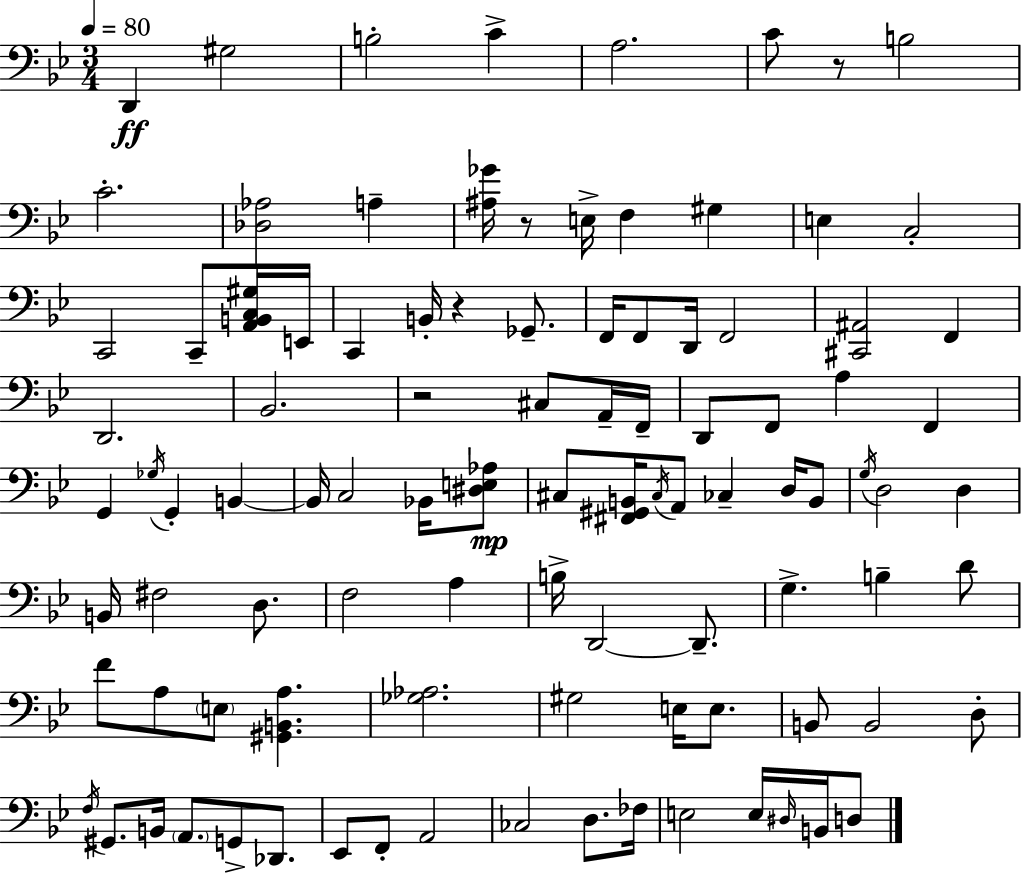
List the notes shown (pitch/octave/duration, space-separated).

D2/q G#3/h B3/h C4/q A3/h. C4/e R/e B3/h C4/h. [Db3,Ab3]/h A3/q [A#3,Gb4]/s R/e E3/s F3/q G#3/q E3/q C3/h C2/h C2/e [A2,B2,C3,G#3]/s E2/s C2/q B2/s R/q Gb2/e. F2/s F2/e D2/s F2/h [C#2,A#2]/h F2/q D2/h. Bb2/h. R/h C#3/e A2/s F2/s D2/e F2/e A3/q F2/q G2/q {Gb3/s} G2/q B2/q B2/s C3/h Bb2/s [D#3,E3,Ab3]/e C#3/e [F#2,G#2,B2]/s {C#3/s} A2/e Cb3/q D3/s B2/e {G3/s} D3/h D3/q B2/s F#3/h D3/e. F3/h A3/q B3/s D2/h D2/e. G3/q. B3/q D4/e F4/e A3/e E3/e [G#2,B2,A3]/q. [Gb3,Ab3]/h. G#3/h E3/s E3/e. B2/e B2/h D3/e {F3/s} G#2/e. B2/s A2/e. G2/e Db2/e. Eb2/e F2/e A2/h Cb3/h D3/e. Fb3/s E3/h E3/s {D#3/s} B2/s D3/e